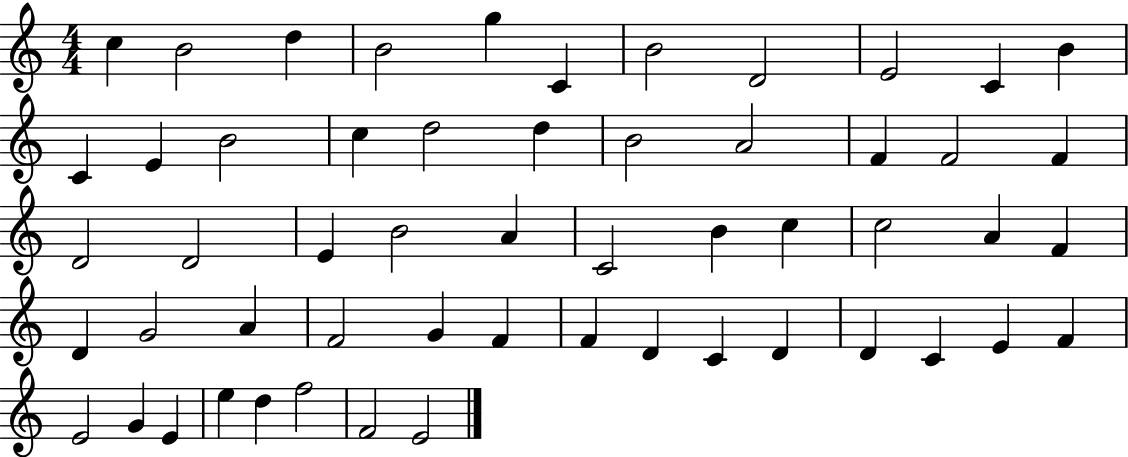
C5/q B4/h D5/q B4/h G5/q C4/q B4/h D4/h E4/h C4/q B4/q C4/q E4/q B4/h C5/q D5/h D5/q B4/h A4/h F4/q F4/h F4/q D4/h D4/h E4/q B4/h A4/q C4/h B4/q C5/q C5/h A4/q F4/q D4/q G4/h A4/q F4/h G4/q F4/q F4/q D4/q C4/q D4/q D4/q C4/q E4/q F4/q E4/h G4/q E4/q E5/q D5/q F5/h F4/h E4/h